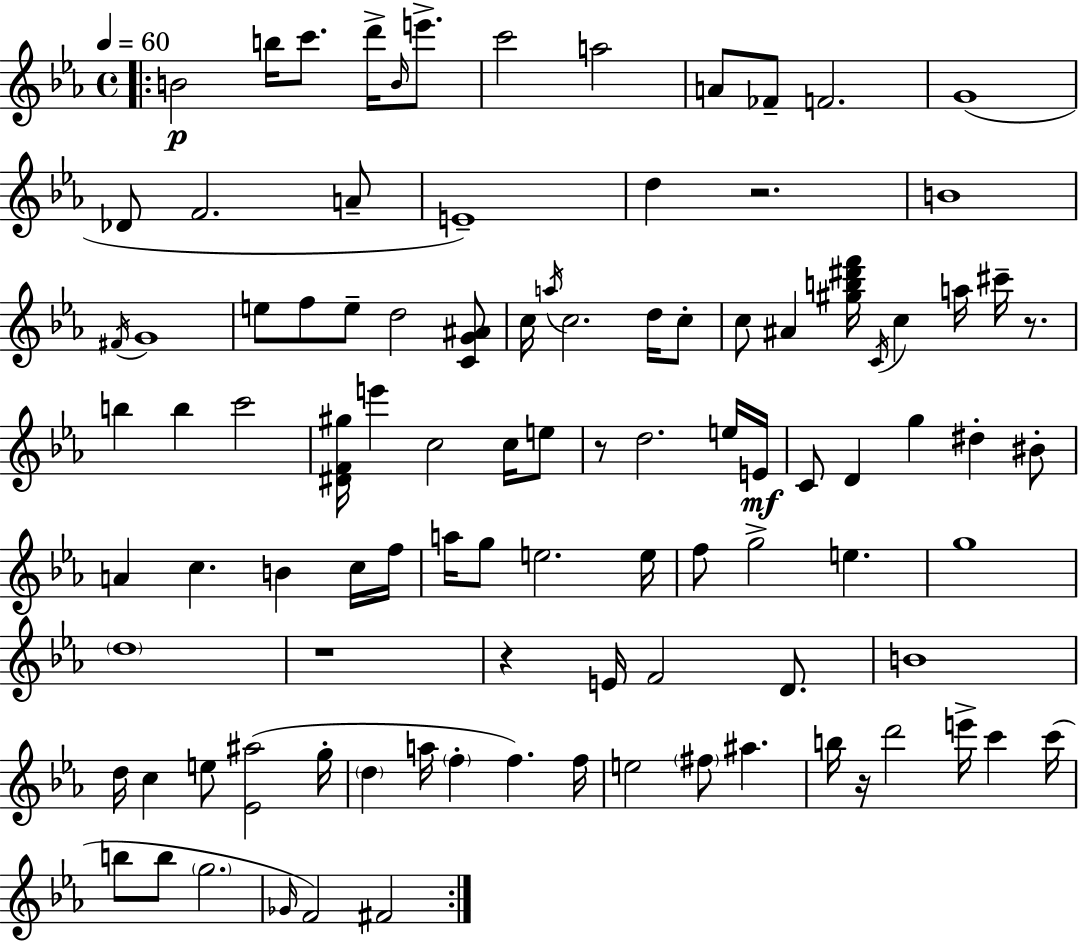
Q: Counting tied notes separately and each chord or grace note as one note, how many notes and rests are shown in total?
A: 101